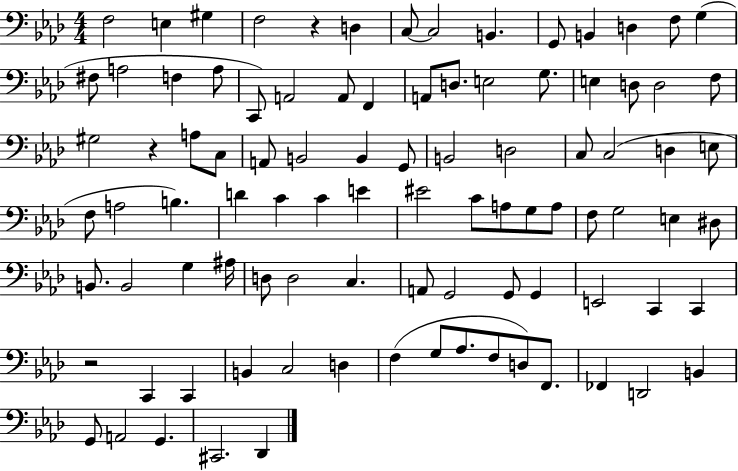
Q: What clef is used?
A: bass